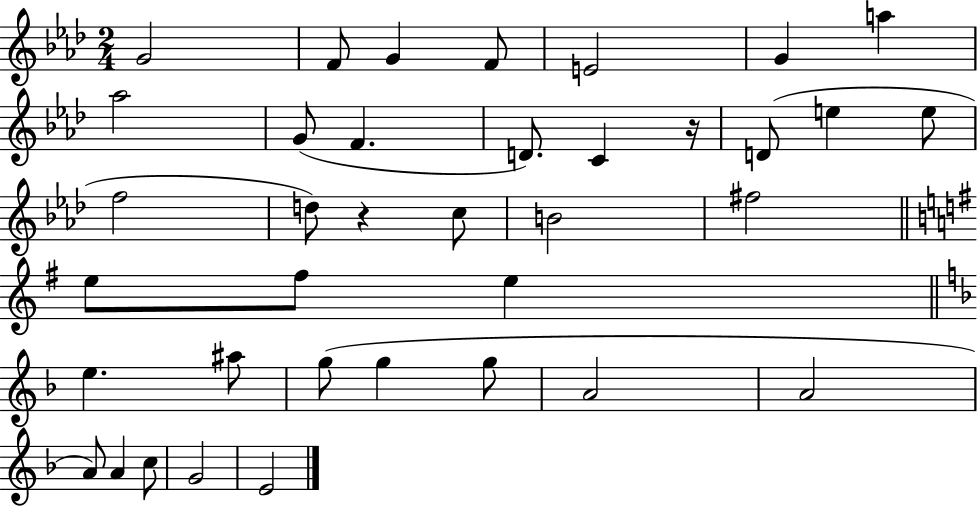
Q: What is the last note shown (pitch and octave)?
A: E4